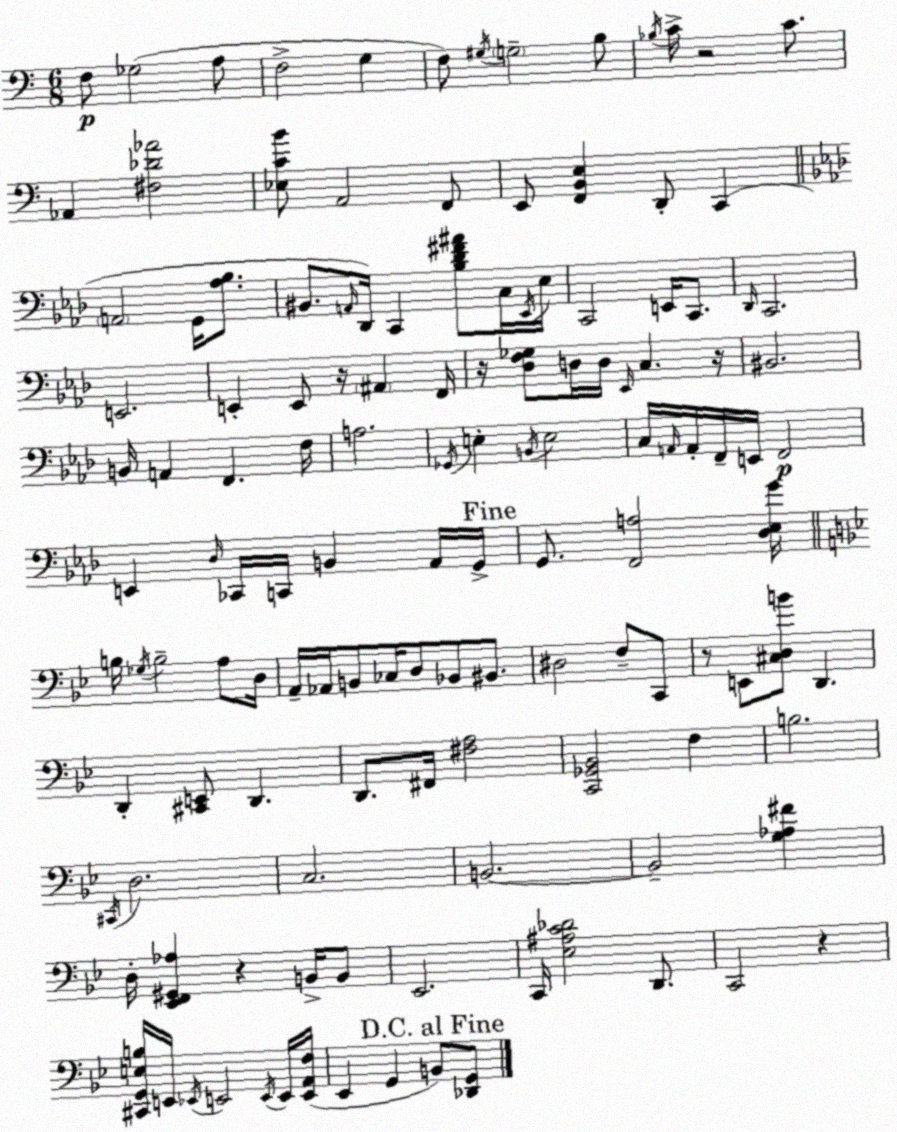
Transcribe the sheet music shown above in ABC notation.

X:1
T:
M:6/8
L:1/8
K:Am clef=bass
!p!F, (_G,4 A, | !accent!F,4 G,2 | F,) {/^G,/2} !tenuto!=G,4 B, | {/_B,/2} !accent!C/2 z4 C3/2 |
_A,,2 [^F,_D_A]4 | [_E,CB] A,,4 F,, | E,, [F,,B,,E,]2 .D,, (C,,2 ||
K:Ab clef=bass
=A,,4 G,,/2 [_A,B,]3/2 | ^B,,3/2 {=A,,/2} D,,/2) C,,2 [_B,D^F^A] C,/2 {/E,,/2} E,/2 | C,,4 =E,,/2 C,,3/2 | {D,,/2} C,,6 |
=E,,6 | .=E,,2 =E,, z/2 ^A,,2 F,,/2 | z/2 [D,F,_G,] =D,/2 =D,/2 {E,,/2} C,3 z/2 | ^B,,6 |
=B,,/2 =A,,2 F,,3 F,/2 | =A,6 | {/_G,,/2} .=E,2 {/=B,,/2} =E,4 | C,/2 {=A,,/2} .=A,,/2 !tenuto!F,,/2 =E,,/2 !p!F,,4 |
=E,,2 {D,/2} _C,,/2 =C,,/2 =B,,2 A,,/2 !accent!G,,/2 "^Fine"| G,,3/2 [F,,=A,]4 [D,E,G]/2 ||
K:Bb clef=bass
=B,/2 {/_G,/2} !tenuto!=B,4 A, D,/2 | !tenuto!A,,/2 _A,,/2 =B,, _C,/2 D, _B,, ^B,,3/2 | ^D,4 !tenuto!F, C,, | z =E,, [^C,D,=B] D,,3 |
.D,,2 [^C,,=E,,] D,,3 | D,,3/2 ^F,,/2 [^F,A,]4 | [C,,_G,,B,,]4 F,2 | =B,6 |
{/^C,,/2} D,6 | C,6 | =B,,6- | !tenuto!=B,,4 [G,_A,^F]2 |
.D,/2 [E,,F,,^G,,_A,]2 z2 !accent!=B,,/2 =B,, | E,,6 | C,,/2 [E,^A,C_D]4 =D,,3/2 | C,,4 z2 |
[^C,,G,,=E,=B,]/2 =E,,/2 {/_E,,/2} =E,,4 {/=E,,/2} =E,,/2 ([=E,,A,,F,]/2 | E,,2 G,,2 =B,,) [_D,,G,,] "^D.C. al Fine"|]